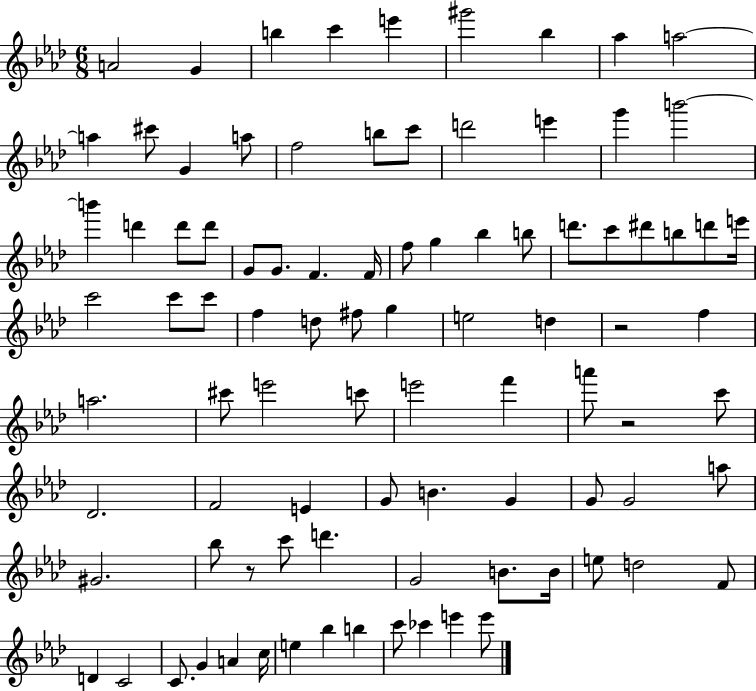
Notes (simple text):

A4/h G4/q B5/q C6/q E6/q G#6/h Bb5/q Ab5/q A5/h A5/q C#6/e G4/q A5/e F5/h B5/e C6/e D6/h E6/q G6/q B6/h B6/q D6/q D6/e D6/e G4/e G4/e. F4/q. F4/s F5/e G5/q Bb5/q B5/e D6/e. C6/e D#6/e B5/e D6/e E6/s C6/h C6/e C6/e F5/q D5/e F#5/e G5/q E5/h D5/q R/h F5/q A5/h. C#6/e E6/h C6/e E6/h F6/q A6/e R/h C6/e Db4/h. F4/h E4/q G4/e B4/q. G4/q G4/e G4/h A5/e G#4/h. Bb5/e R/e C6/e D6/q. G4/h B4/e. B4/s E5/e D5/h F4/e D4/q C4/h C4/e. G4/q A4/q C5/s E5/q Bb5/q B5/q C6/e Cb6/q E6/q E6/e